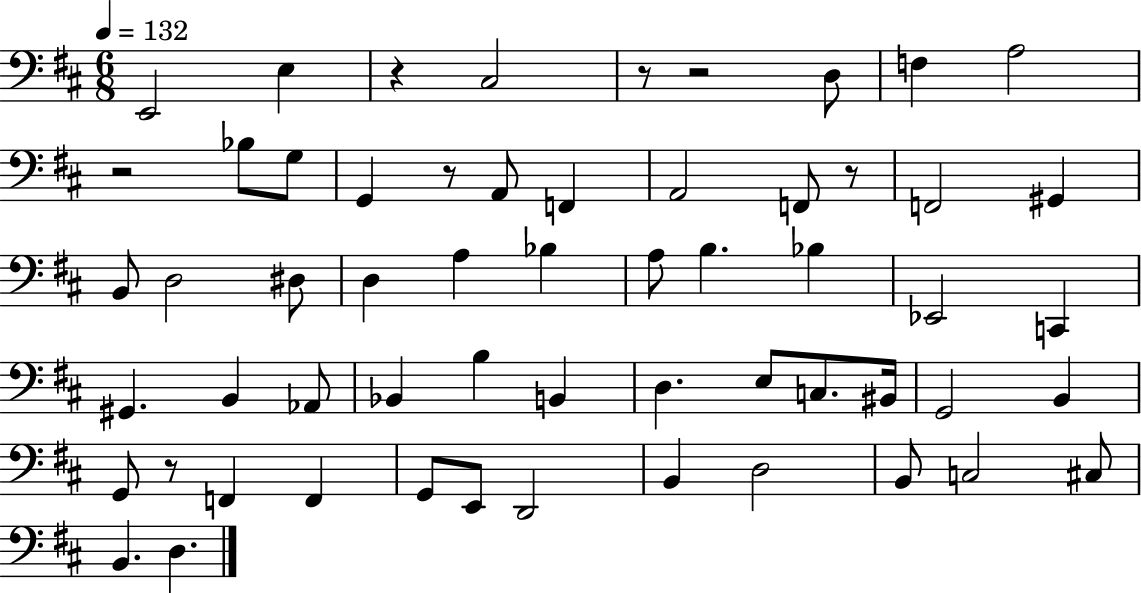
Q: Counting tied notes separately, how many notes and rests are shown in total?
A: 58